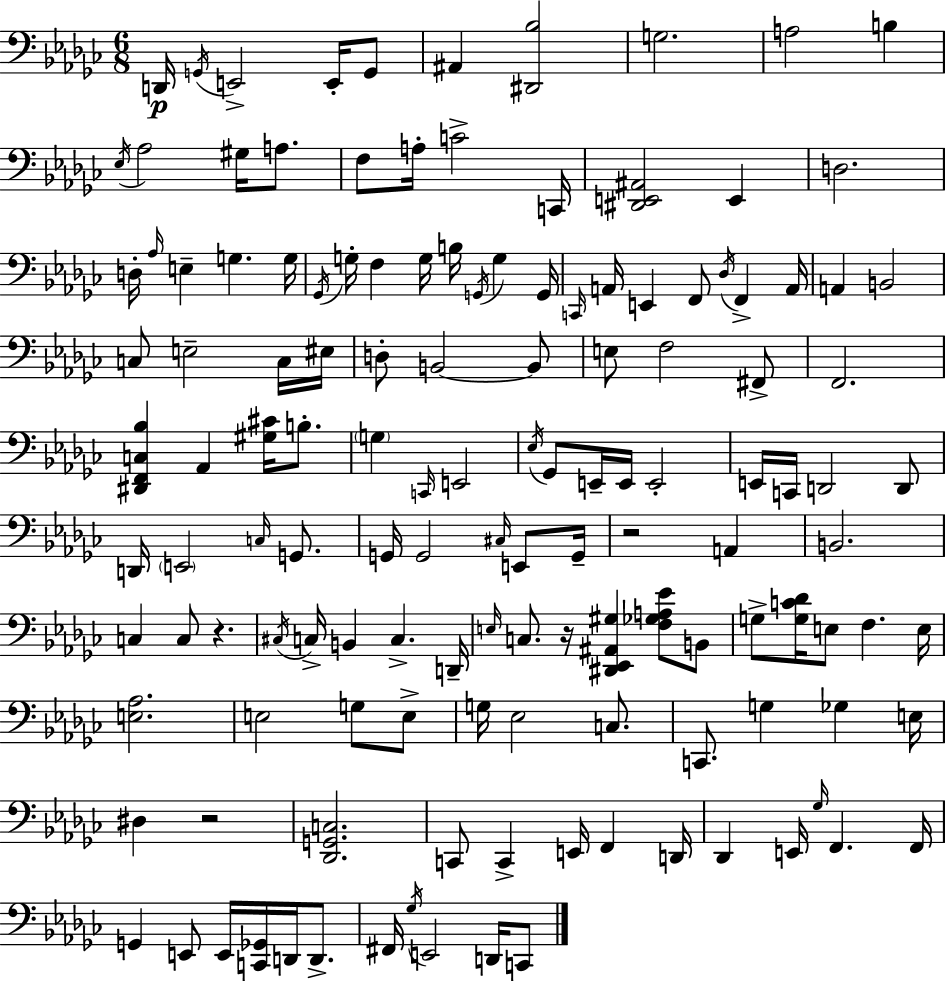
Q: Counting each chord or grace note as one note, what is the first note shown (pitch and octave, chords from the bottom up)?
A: D2